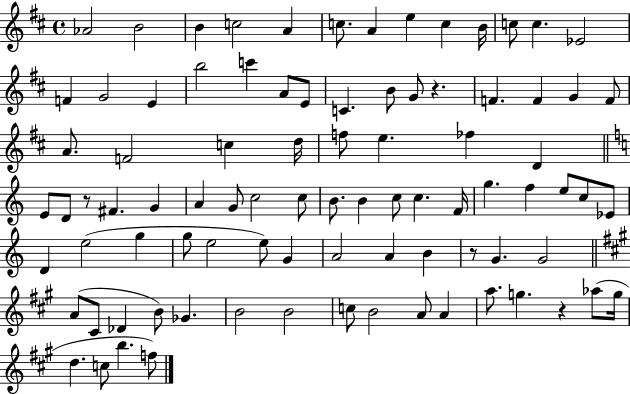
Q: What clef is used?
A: treble